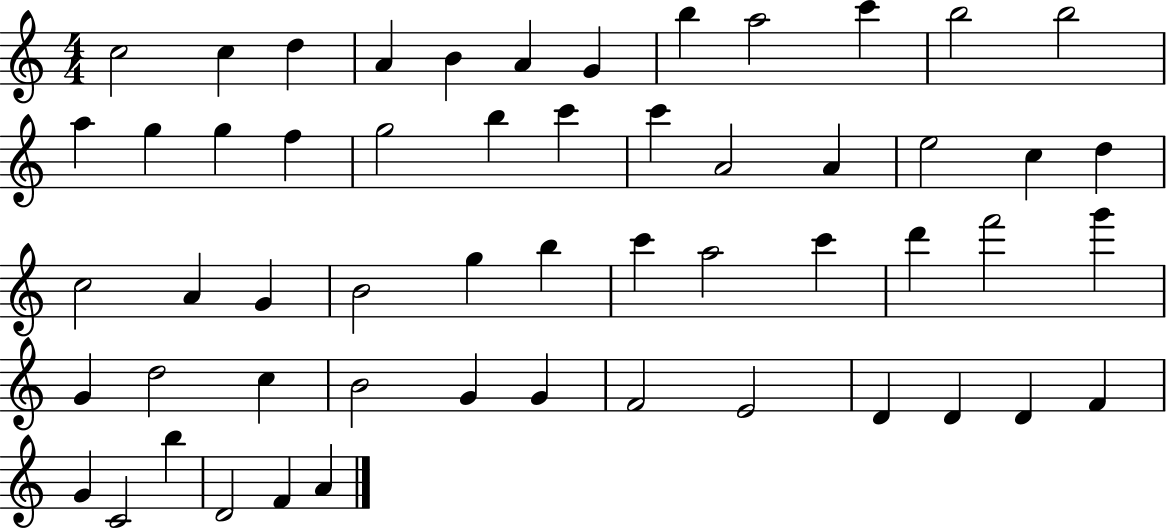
{
  \clef treble
  \numericTimeSignature
  \time 4/4
  \key c \major
  c''2 c''4 d''4 | a'4 b'4 a'4 g'4 | b''4 a''2 c'''4 | b''2 b''2 | \break a''4 g''4 g''4 f''4 | g''2 b''4 c'''4 | c'''4 a'2 a'4 | e''2 c''4 d''4 | \break c''2 a'4 g'4 | b'2 g''4 b''4 | c'''4 a''2 c'''4 | d'''4 f'''2 g'''4 | \break g'4 d''2 c''4 | b'2 g'4 g'4 | f'2 e'2 | d'4 d'4 d'4 f'4 | \break g'4 c'2 b''4 | d'2 f'4 a'4 | \bar "|."
}